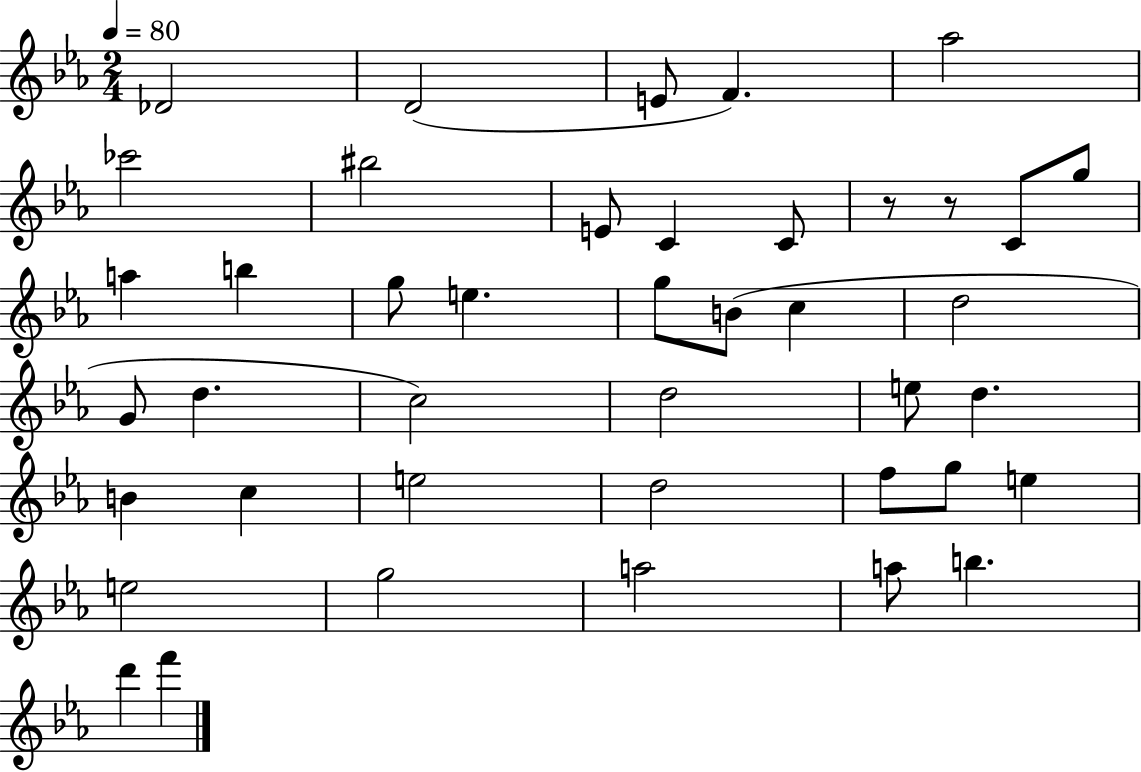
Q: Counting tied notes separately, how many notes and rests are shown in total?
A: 42